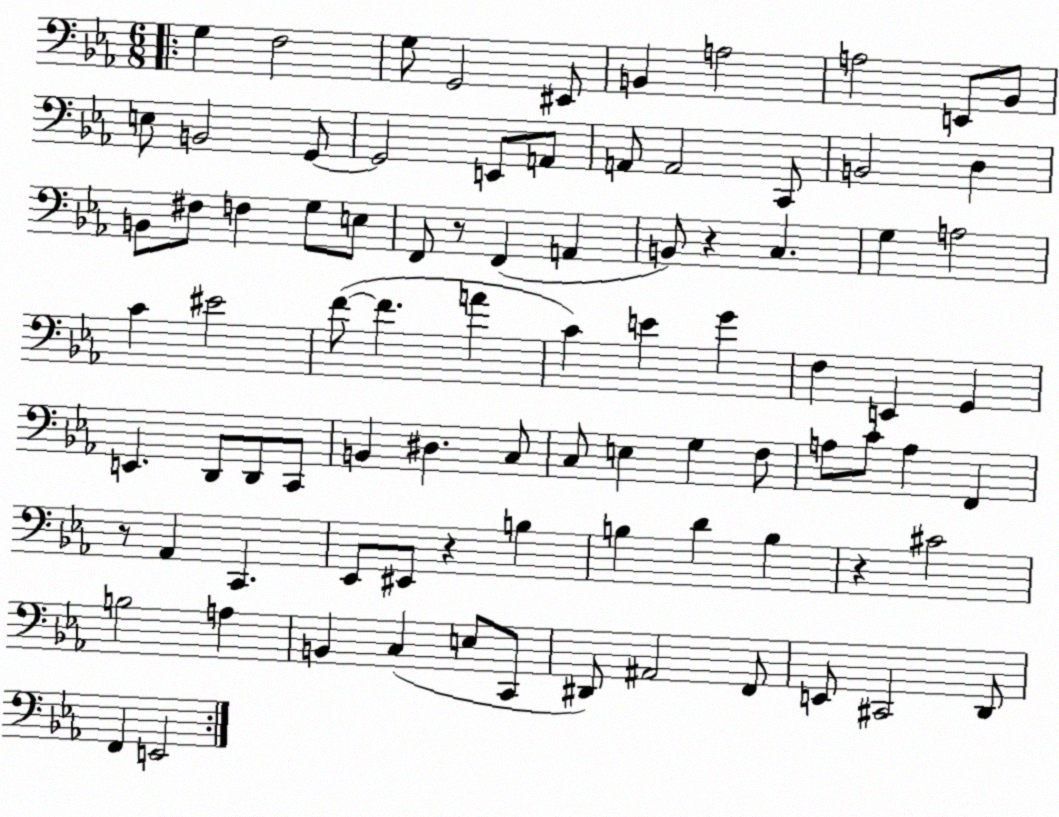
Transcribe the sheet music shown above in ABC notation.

X:1
T:
M:6/8
L:1/8
K:Eb clef=bass
|: G,2 F,4 | G, G,,4 ^E,, | =B,,2 =A,4 | =A,4 =E,, B,, |
=E, =B,,4 G,,- | G,,4 =E,, =A,, | =A,, =A,,4 C,, | =B,,4 D,2 |
=B,, ^F, =F,2 G, =E, | F,, z (F,,2 =A,,2 | =B,,) z2 C,3 | G,2 =A,4 |
C2 ^E4 | (F- F3 =A2 | C2) =E2 G2 | F,2 =E,,2 G,,2 |
=E,,3 D,, D,, C,, | =B,,2 ^D,3 C, | C, =E,2 G,2 F, | =A, C =A,2 F,,2 |
z A,,2 C,,3 | E,, ^E,, z2 =B,2 | =B,2 D2 =B,2 | z2 ^C4 |
=B,4 =A,2 | =B,,2 (C,2 =E, C,, | ^D,,) ^A,,4 F,, | =E,, ^C,,4 D,, |
F,,2 =E,,4 :|